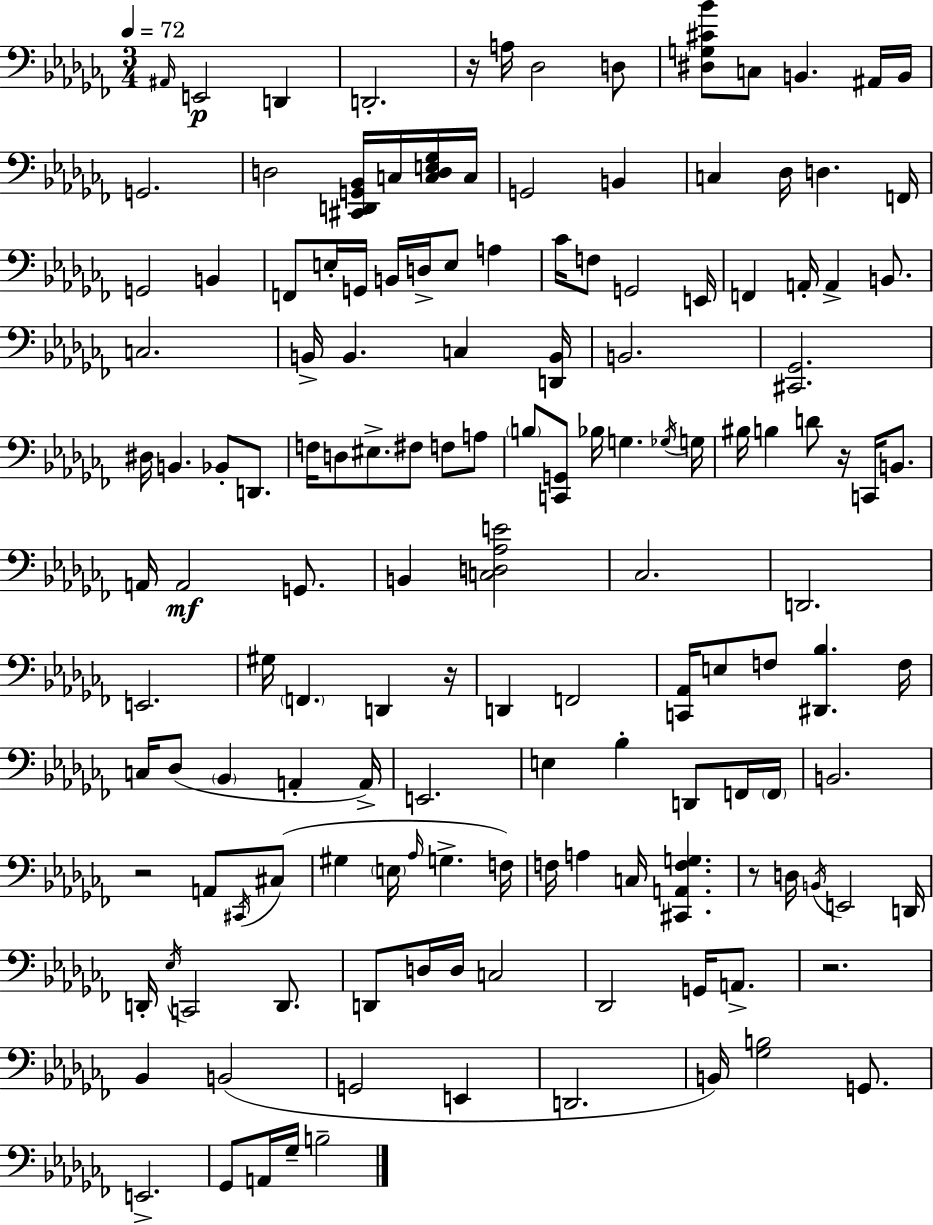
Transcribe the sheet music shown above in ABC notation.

X:1
T:
M:3/4
L:1/8
Q:1/4=72
K:Abm clef=bass
{^A,,/2} !p!=E,,4 =D,,2 | .=D,,6 | z/2 =A,/2 D,4 =D, | [^D,=G,^CB] =C, =B,,3 ^A,,/2 =B,,/2 |
=G,,6 | =D,4 [^C,,=D,,=G,,B,,]/2 =C,/2 [=C,=D,=E,_G,]/2 =C,/2 | =G,,4 =B,,2 | =C,2 D,/2 =D,3 =F,,/2 |
=G,,4 =B,,2 | =F,, .=E,/2 =G,,/2 =B,,/2 !accent!=D,/2 =E, =A,2 | C/2 =F, =G,,4 =E,,/2 | =F,,2 .=A,,/2 !accent!=A,,2 =B,,3/2 |
=C,6 | !accent!=B,,/2 =B,,3 =C,2 [=D,,=B,,]/2 | =B,,6 | [^C,,G,,]6 |
^D,/2 =B,,3 ._B,, =D,,3/2 | =F,/2 =D, !accent!^E,3/2 ^F, =F, =A, | =B, [=C,,=G,,] _B,/2 =G,3 {/_G,/2} =G,/2 | ^B,/2 =B,2 =D z/2 =C,,/2 =B,,3/2 |
=A,,/2 !mf!=A,,4 =G,,3/2 | =B,,2 [=C,=D,A,=E]4 | C,6 | =D,,6 |
=E,,6 | ^G,/2 =F,,3 =D,,2 z/2 | =D,,2 =F,,4 | [=C,,A,,]/2 =E, =F, [^D,,B,]3 =F,/2 |
=C,/2 (D, B,,2 .=A,,2 !accent!=A,,/2) | =E,,6 | =E,2 .B,2 =D,, =F,,/2 =F,,/2 | =B,,6 |
z4 =A,, {/^C,,/2} (^C, | ^G,2 =E,/2 {A,/2} !accent!=G,3 =F,/2) | =F,/2 =A,2 =C,/2 [^C,,=A,,=F,=G,]3 | z =D,/2 {/=B,,/2} =E,,4 =D,,/2 |
.=D,,/2 {/E,/2} =C,,4 =D,,3/2 | =D,, =D,/2 =D,/2 =C,4 | D,,4 =G,,/2 !accent!=A,,3/2 | z6 |
B,,2 (=B,,4 | =G,,4 =E,,2 | =D,,6 | =B,,/2) [G,=B,]4 =G,,3/2 |
!accent!=E,,6 | G,, =A,,/2 !tenuto!G,/2 !tenuto!=B,4 |]